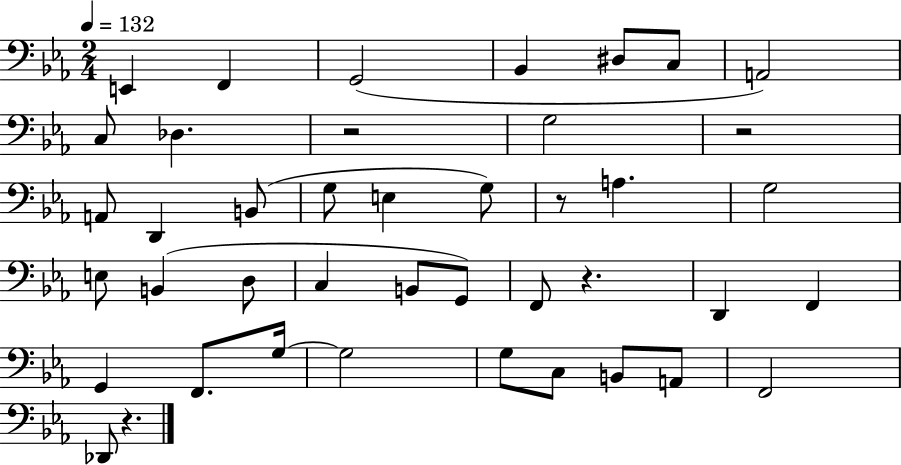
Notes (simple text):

E2/q F2/q G2/h Bb2/q D#3/e C3/e A2/h C3/e Db3/q. R/h G3/h R/h A2/e D2/q B2/e G3/e E3/q G3/e R/e A3/q. G3/h E3/e B2/q D3/e C3/q B2/e G2/e F2/e R/q. D2/q F2/q G2/q F2/e. G3/s G3/h G3/e C3/e B2/e A2/e F2/h Db2/e R/q.